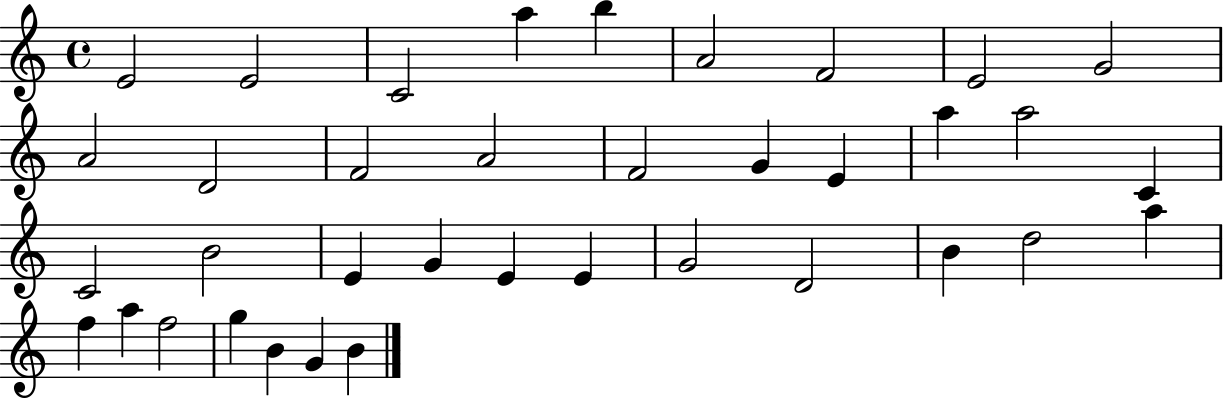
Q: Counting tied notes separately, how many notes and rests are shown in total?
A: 37